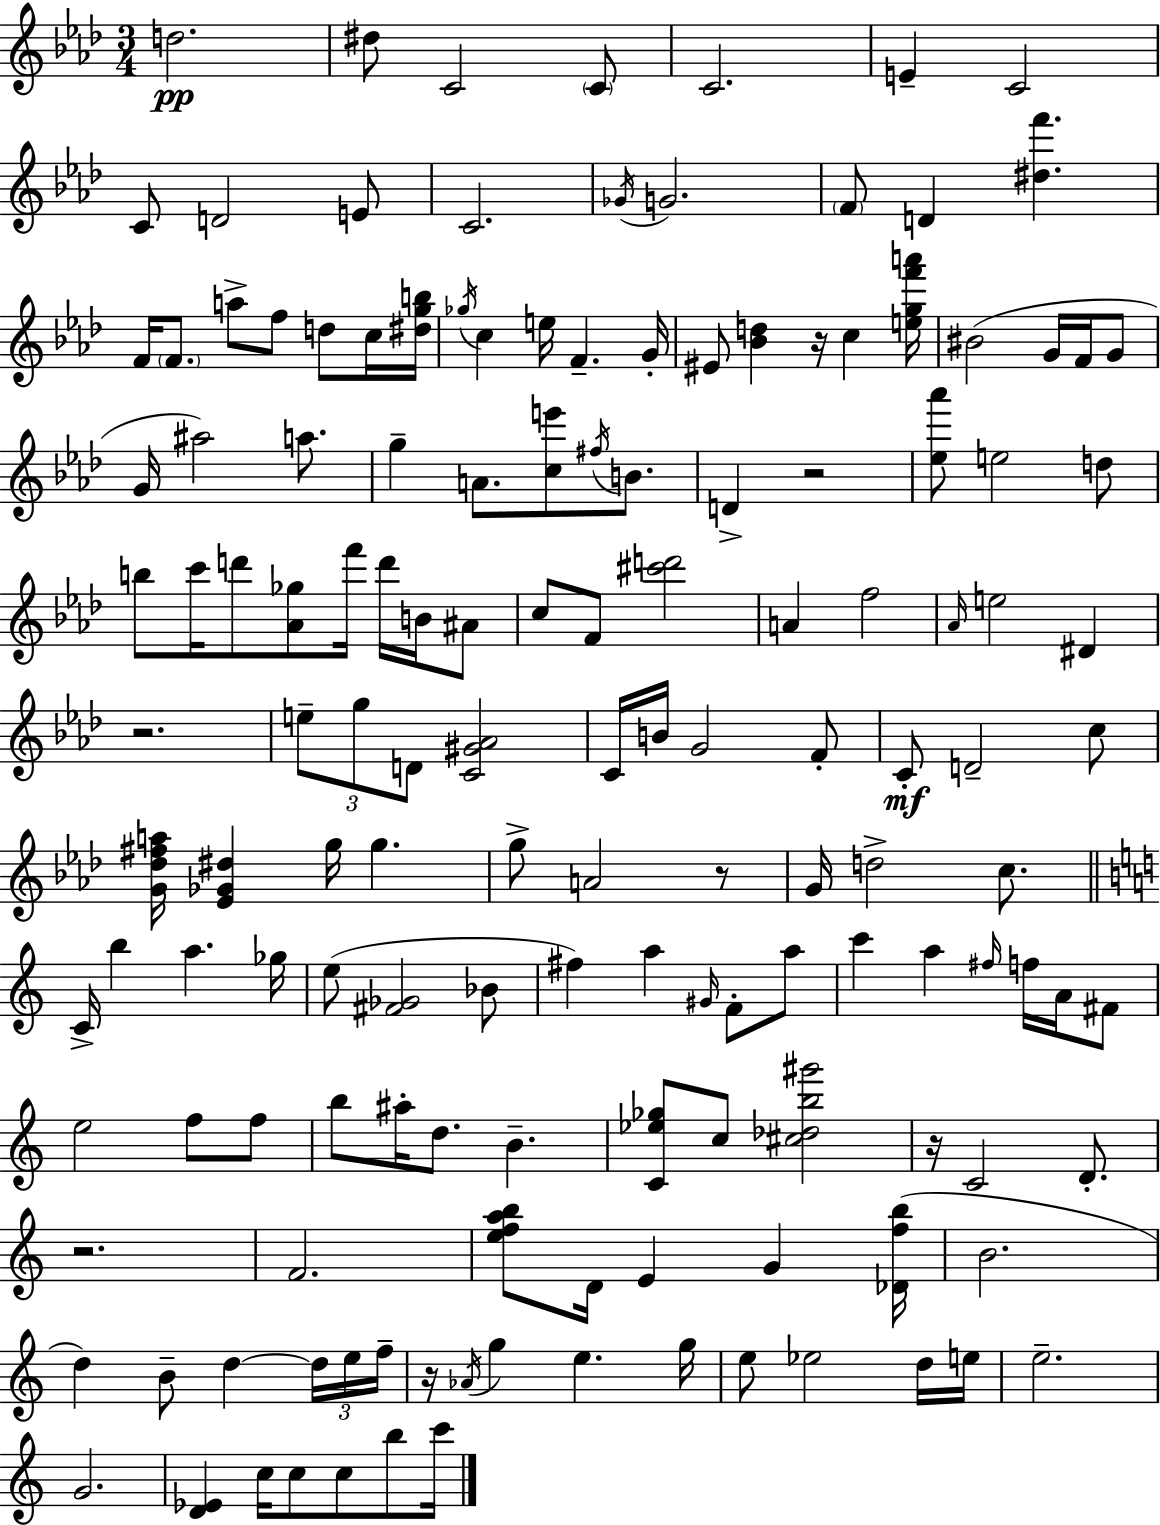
D5/h. D#5/e C4/h C4/e C4/h. E4/q C4/h C4/e D4/h E4/e C4/h. {Gb4/s} G4/h. F4/e D4/q [D#5,F6]/q. F4/s F4/e. A5/e F5/e D5/e C5/s [D#5,G5,B5]/s {Gb5/s} C5/q E5/s F4/q. G4/s E#4/e [Bb4,D5]/q R/s C5/q [E5,G5,F6,A6]/s B#4/h G4/s F4/s G4/e G4/s A#5/h A5/e. G5/q A4/e. [C5,E6]/e {F#5/s} B4/e. D4/q R/h [Eb5,Ab6]/e E5/h D5/e B5/e C6/s D6/e [Ab4,Gb5]/e F6/s D6/s B4/s A#4/e C5/e F4/e [C#6,D6]/h A4/q F5/h {Ab4/s} E5/h D#4/q R/h. 3(E5/e G5/e D4/e) [C4,G#4,Ab4]/h C4/s B4/s G4/h F4/e C4/e D4/h C5/e [G4,Db5,F#5,A5]/s [Eb4,Gb4,D#5]/q G5/s G5/q. G5/e A4/h R/e G4/s D5/h C5/e. C4/s B5/q A5/q. Gb5/s E5/e [F#4,Gb4]/h Bb4/e F#5/q A5/q {G#4/s} F4/e A5/e C6/q A5/q {F#5/s} F5/s A4/s F#4/e E5/h F5/e F5/e B5/e A#5/s D5/e. B4/q. [C4,Eb5,Gb5]/e C5/e [C#5,Db5,B5,G#6]/h R/s C4/h D4/e. R/h. F4/h. [E5,F5,A5,B5]/e D4/s E4/q G4/q [Db4,F5,B5]/s B4/h. D5/q B4/e D5/q 3(D5/s E5/s F5/s) R/s {Ab4/s} G5/q E5/q. G5/s E5/e Eb5/h D5/s E5/s E5/h. G4/h. [D4,Eb4]/q C5/s C5/e C5/e B5/e C6/s